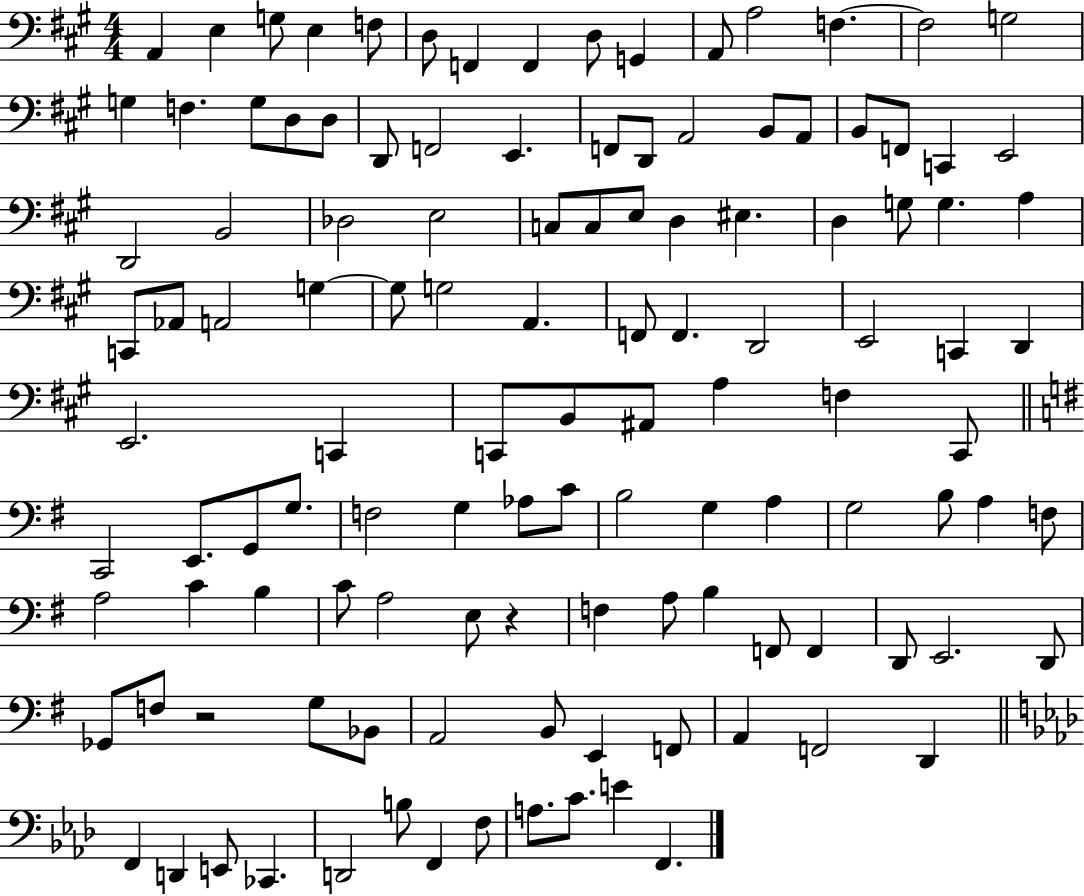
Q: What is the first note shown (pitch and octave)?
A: A2